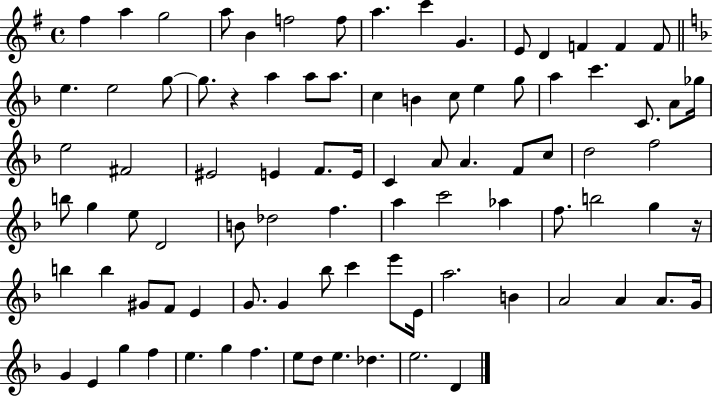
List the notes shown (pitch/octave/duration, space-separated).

F#5/q A5/q G5/h A5/e B4/q F5/h F5/e A5/q. C6/q G4/q. E4/e D4/q F4/q F4/q F4/e E5/q. E5/h G5/e G5/e. R/q A5/q A5/e A5/e. C5/q B4/q C5/e E5/q G5/e A5/q C6/q. C4/e. A4/e Gb5/s E5/h F#4/h E#4/h E4/q F4/e. E4/s C4/q A4/e A4/q. F4/e C5/e D5/h F5/h B5/e G5/q E5/e D4/h B4/e Db5/h F5/q. A5/q C6/h Ab5/q F5/e. B5/h G5/q R/s B5/q B5/q G#4/e F4/e E4/q G4/e. G4/q Bb5/e C6/q E6/e E4/s A5/h. B4/q A4/h A4/q A4/e. G4/s G4/q E4/q G5/q F5/q E5/q. G5/q F5/q. E5/e D5/e E5/q. Db5/q. E5/h. D4/q